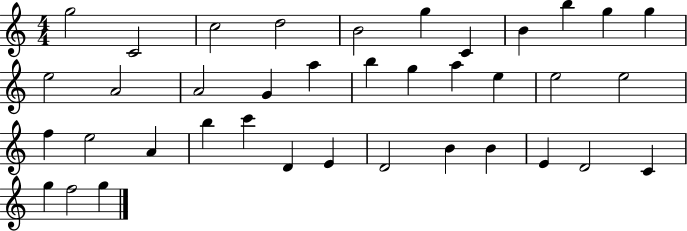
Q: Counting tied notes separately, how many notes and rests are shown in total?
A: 38